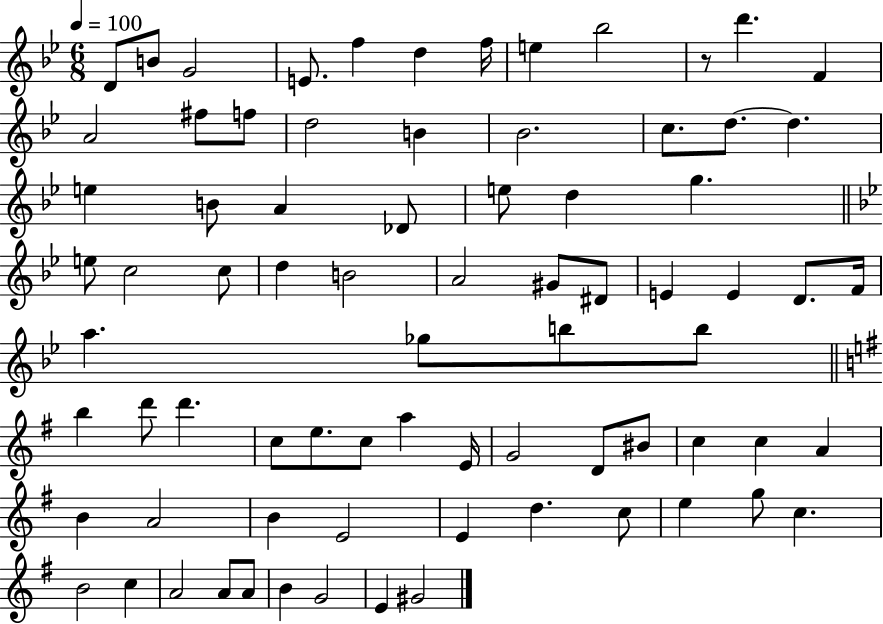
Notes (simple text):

D4/e B4/e G4/h E4/e. F5/q D5/q F5/s E5/q Bb5/h R/e D6/q. F4/q A4/h F#5/e F5/e D5/h B4/q Bb4/h. C5/e. D5/e. D5/q. E5/q B4/e A4/q Db4/e E5/e D5/q G5/q. E5/e C5/h C5/e D5/q B4/h A4/h G#4/e D#4/e E4/q E4/q D4/e. F4/s A5/q. Gb5/e B5/e B5/e B5/q D6/e D6/q. C5/e E5/e. C5/e A5/q E4/s G4/h D4/e B#4/e C5/q C5/q A4/q B4/q A4/h B4/q E4/h E4/q D5/q. C5/e E5/q G5/e C5/q. B4/h C5/q A4/h A4/e A4/e B4/q G4/h E4/q G#4/h